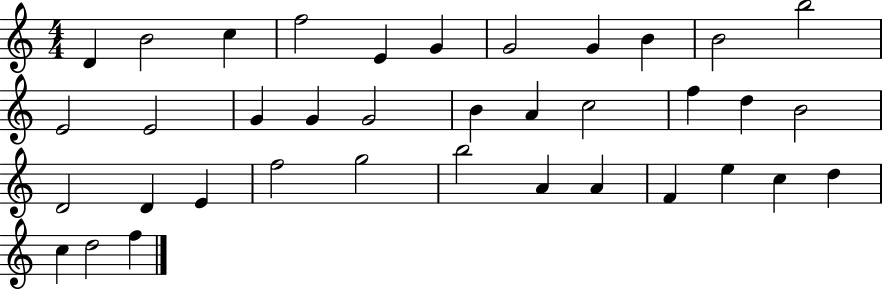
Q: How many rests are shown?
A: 0